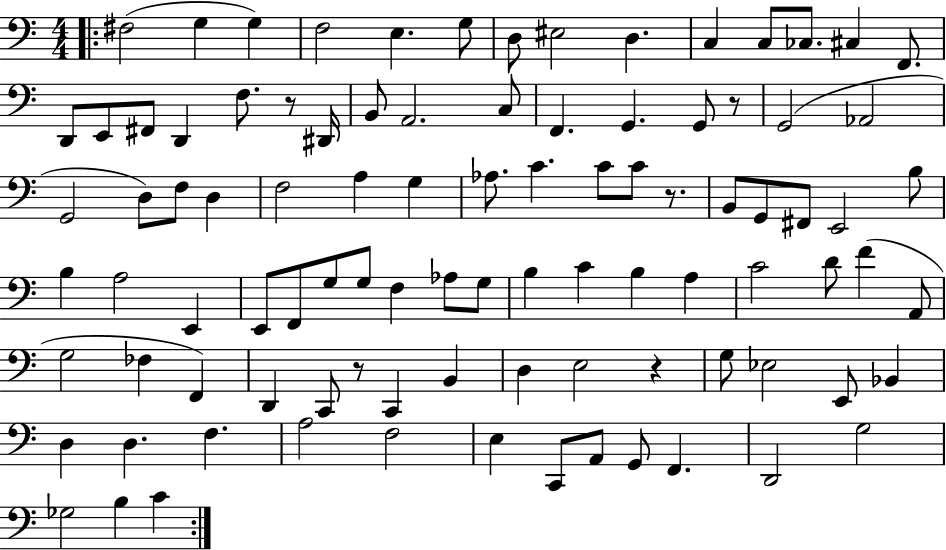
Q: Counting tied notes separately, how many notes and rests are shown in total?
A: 95